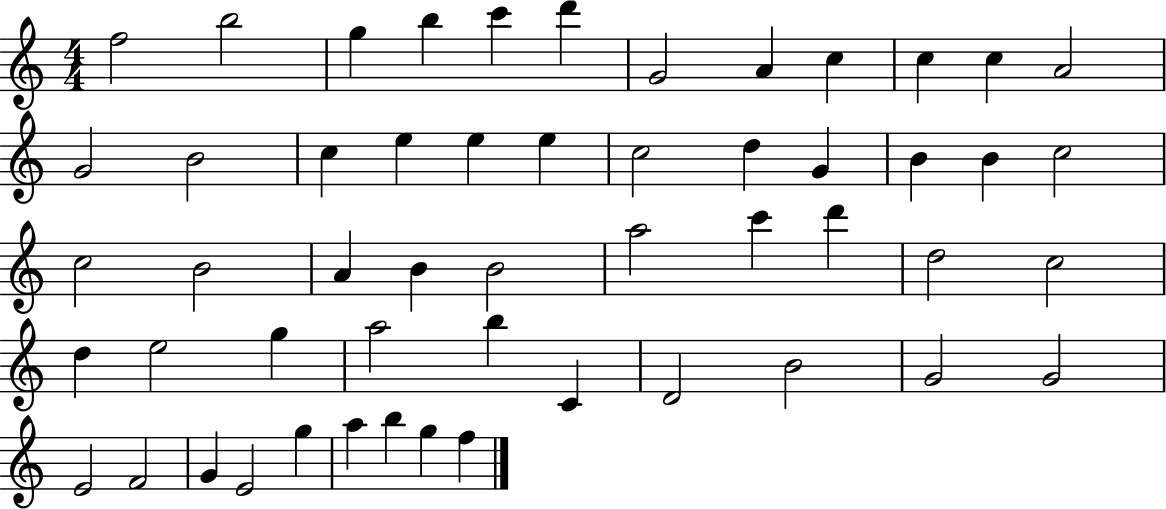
{
  \clef treble
  \numericTimeSignature
  \time 4/4
  \key c \major
  f''2 b''2 | g''4 b''4 c'''4 d'''4 | g'2 a'4 c''4 | c''4 c''4 a'2 | \break g'2 b'2 | c''4 e''4 e''4 e''4 | c''2 d''4 g'4 | b'4 b'4 c''2 | \break c''2 b'2 | a'4 b'4 b'2 | a''2 c'''4 d'''4 | d''2 c''2 | \break d''4 e''2 g''4 | a''2 b''4 c'4 | d'2 b'2 | g'2 g'2 | \break e'2 f'2 | g'4 e'2 g''4 | a''4 b''4 g''4 f''4 | \bar "|."
}